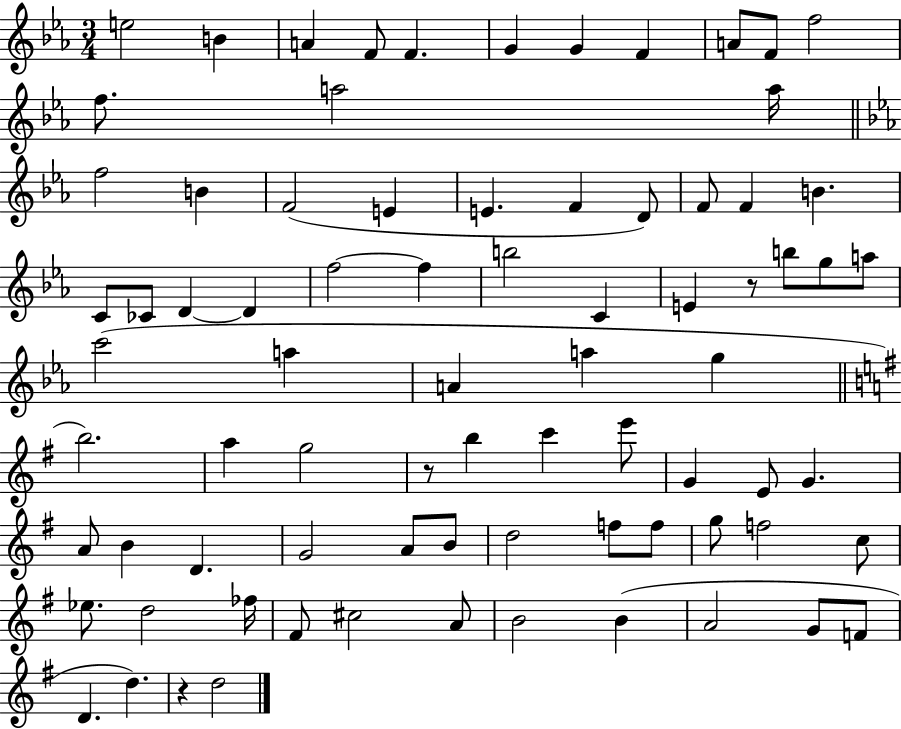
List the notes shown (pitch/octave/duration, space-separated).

E5/h B4/q A4/q F4/e F4/q. G4/q G4/q F4/q A4/e F4/e F5/h F5/e. A5/h A5/s F5/h B4/q F4/h E4/q E4/q. F4/q D4/e F4/e F4/q B4/q. C4/e Cb4/e D4/q D4/q F5/h F5/q B5/h C4/q E4/q R/e B5/e G5/e A5/e C6/h A5/q A4/q A5/q G5/q B5/h. A5/q G5/h R/e B5/q C6/q E6/e G4/q E4/e G4/q. A4/e B4/q D4/q. G4/h A4/e B4/e D5/h F5/e F5/e G5/e F5/h C5/e Eb5/e. D5/h Fb5/s F#4/e C#5/h A4/e B4/h B4/q A4/h G4/e F4/e D4/q. D5/q. R/q D5/h